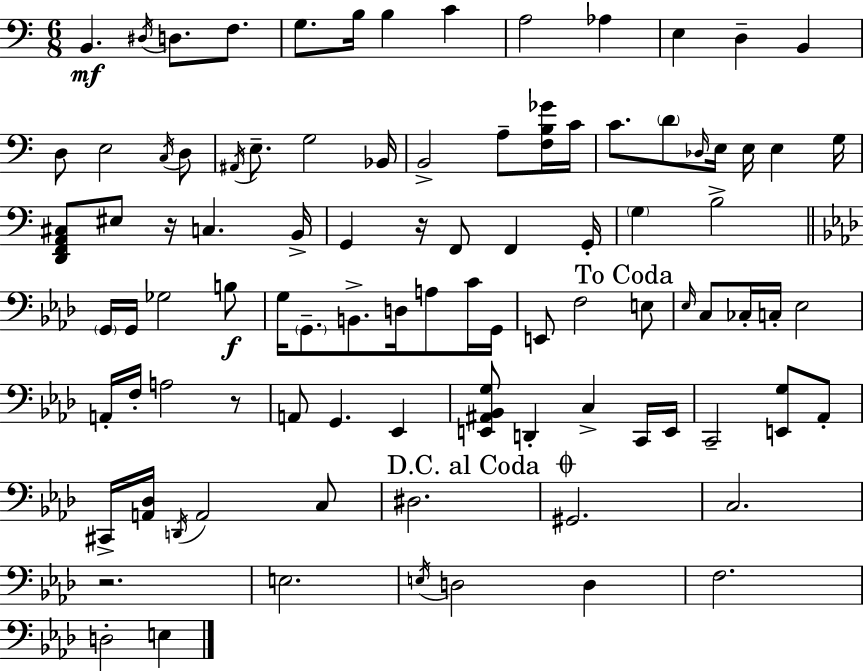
X:1
T:
M:6/8
L:1/8
K:Am clef=bass
!mf!B,,3 {/^D,/2} =D,3/2 F,3/2 | G,3/2 B,/2 B,2 C2 | A,4 _A,2 | E,2 !tenuto!D,2 B,,2 |
D, E,4 {/C,/2} D, | {/^A,,/2} !tenuto!E,3/2 G,4 _B,,/2 | !accent!B,,4 !tenuto!A, [F,B,_G]/2 C/2 | C3/2 D {_D,/2} E,/2 E,/2 E,2 G,/2 |
[D,,F,,A,,^C,] ^E, z/2 =C,3 !accent!B,,/2 | G,,2 z/2 F,, F,,2 .G,,/2 | G,2 !accent!B,4 ||
K:Ab clef=bass
G,,/2 G,,/2 _G,4 !f!=B, | G,/2 !tenuto!G,,3/2 !accent!=B,,3/2 =D,/2 =A, C/2 G,,/2 | =E,, F,4 =E, "^To Coda"| {E,/2} C, ._C,/2 .=C,/2 E,4 |
.=A,,/2 .F,/2 =A,4 z | =A,, G,,3 E,,2 | [=E,,^A,,B,,G,] .=D,,2 !accent!C,2 C,,/2 =E,,/2 | !tenuto!C,,4 [=E,,G,] .A,, |
!accent!^C,,/2 [=A,,D,]/2 {/=D,,/2} =A,,4 =C, | ^D,6 "^D.C. al Coda"| !coda!^G,,6 | C,6 |
z6 | =E,6 | {/=E,/2} =D,4 =D,2 | F,6 |
.=D,4 =E,2 |]